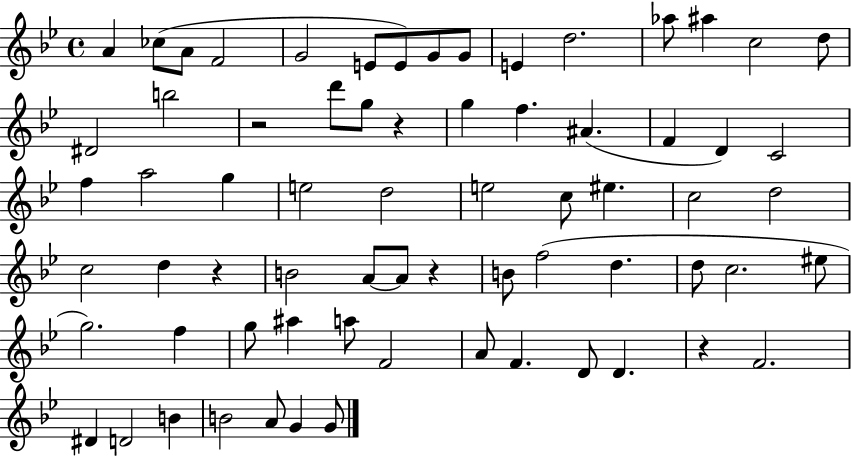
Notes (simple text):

A4/q Cb5/e A4/e F4/h G4/h E4/e E4/e G4/e G4/e E4/q D5/h. Ab5/e A#5/q C5/h D5/e D#4/h B5/h R/h D6/e G5/e R/q G5/q F5/q. A#4/q. F4/q D4/q C4/h F5/q A5/h G5/q E5/h D5/h E5/h C5/e E#5/q. C5/h D5/h C5/h D5/q R/q B4/h A4/e A4/e R/q B4/e F5/h D5/q. D5/e C5/h. E#5/e G5/h. F5/q G5/e A#5/q A5/e F4/h A4/e F4/q. D4/e D4/q. R/q F4/h. D#4/q D4/h B4/q B4/h A4/e G4/q G4/e